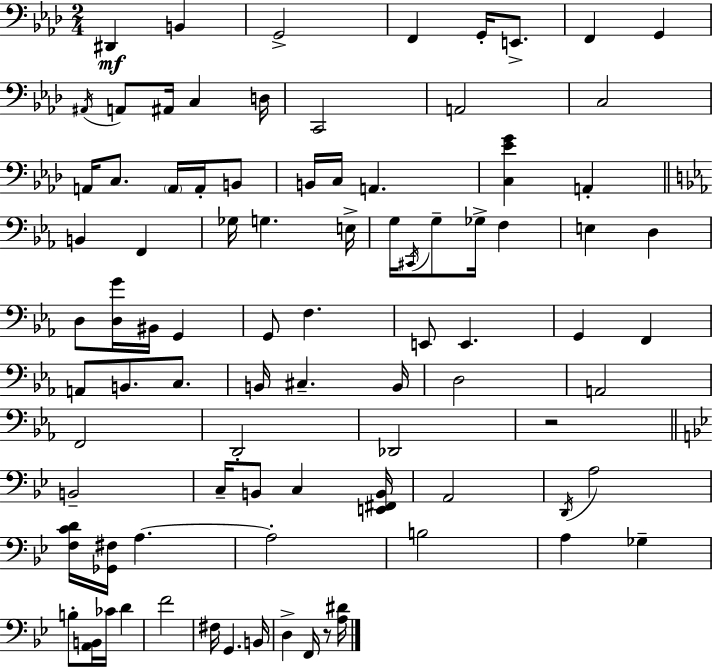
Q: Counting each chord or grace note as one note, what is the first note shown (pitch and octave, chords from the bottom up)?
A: D#2